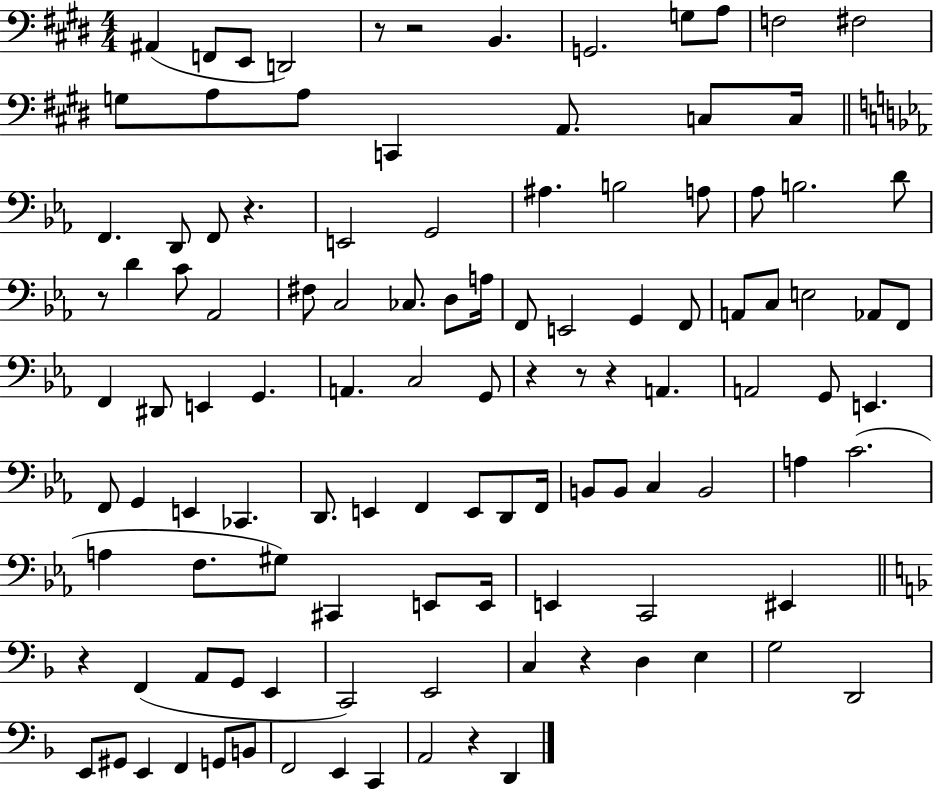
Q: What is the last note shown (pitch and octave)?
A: D2